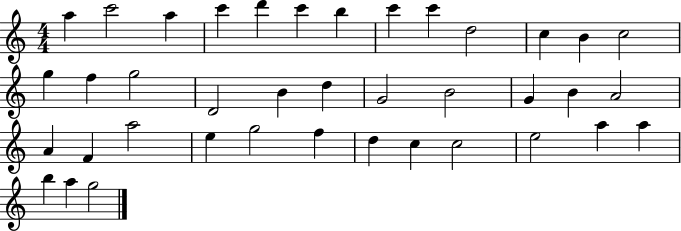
A5/q C6/h A5/q C6/q D6/q C6/q B5/q C6/q C6/q D5/h C5/q B4/q C5/h G5/q F5/q G5/h D4/h B4/q D5/q G4/h B4/h G4/q B4/q A4/h A4/q F4/q A5/h E5/q G5/h F5/q D5/q C5/q C5/h E5/h A5/q A5/q B5/q A5/q G5/h